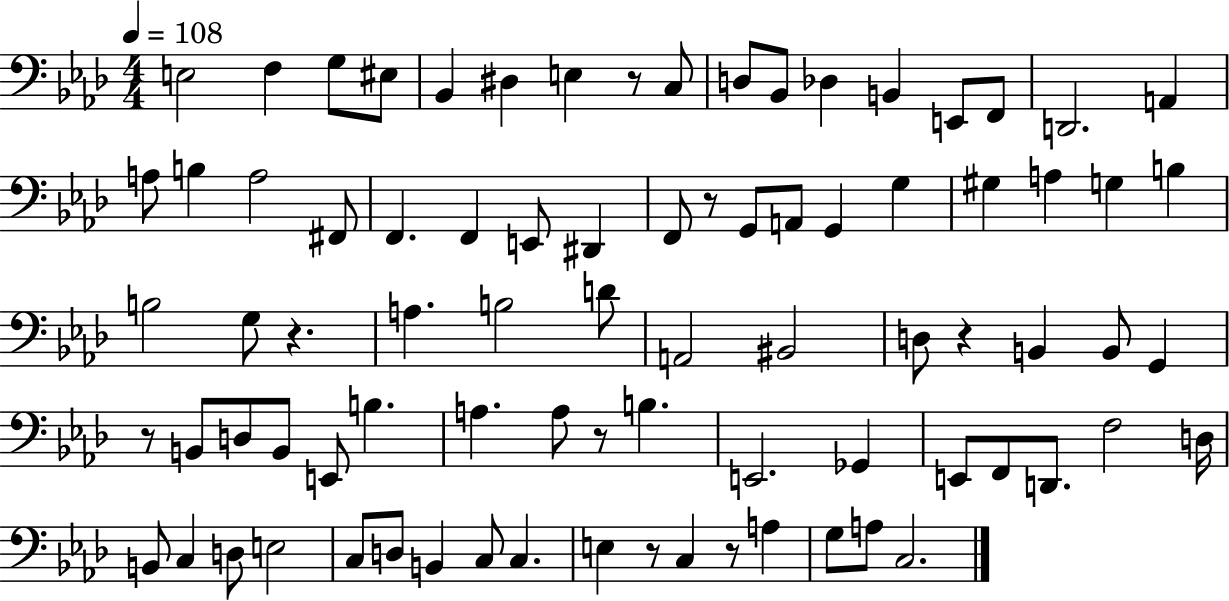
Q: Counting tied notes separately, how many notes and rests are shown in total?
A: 82